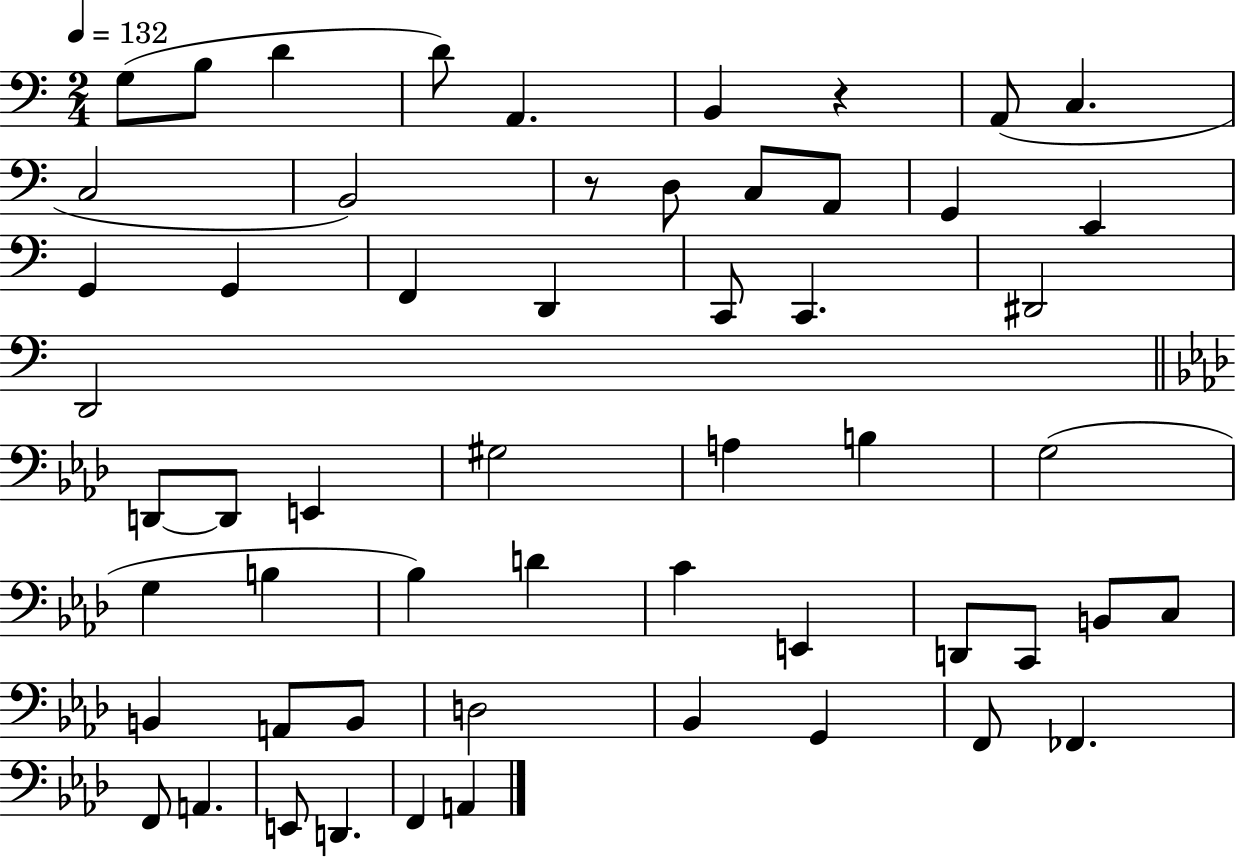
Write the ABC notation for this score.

X:1
T:
M:2/4
L:1/8
Q:1/4=132
K:C clef=bass
(G, B, D2 | D) A,,3 | B,,2 z2 | (A,, C,3 |
C,4 | B,,4) | z D, C, A,, | G,,2 E,,2 |
G,,2 G,,2 | F,,2 D,,2 | C,, C,,3 | ^D,,4 |
D,,4 ||
K:Ab clef=bass
=D,,- =D,, =E,,2 | ^G,4 | =A,2 =B,2 | (G,4 |
G,2 =B,2 | B,2) =D2 | C2 =E,,2 | =D,, C,, =B,, C, |
=B,,2 =A,, =B,, | =D,4 | B,,2 G,,2 | F,, _F,,3 |
F,, =A,,3 | =E,, =D,,3 | F,,2 =A,,2 |]